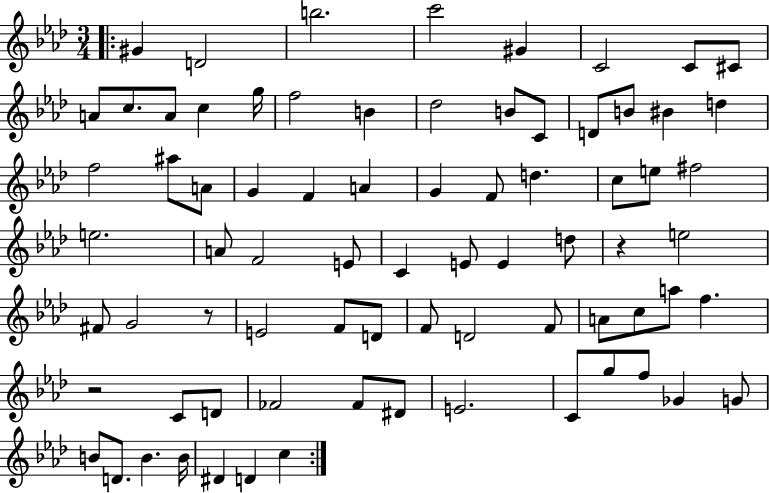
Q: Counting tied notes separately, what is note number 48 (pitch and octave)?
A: D4